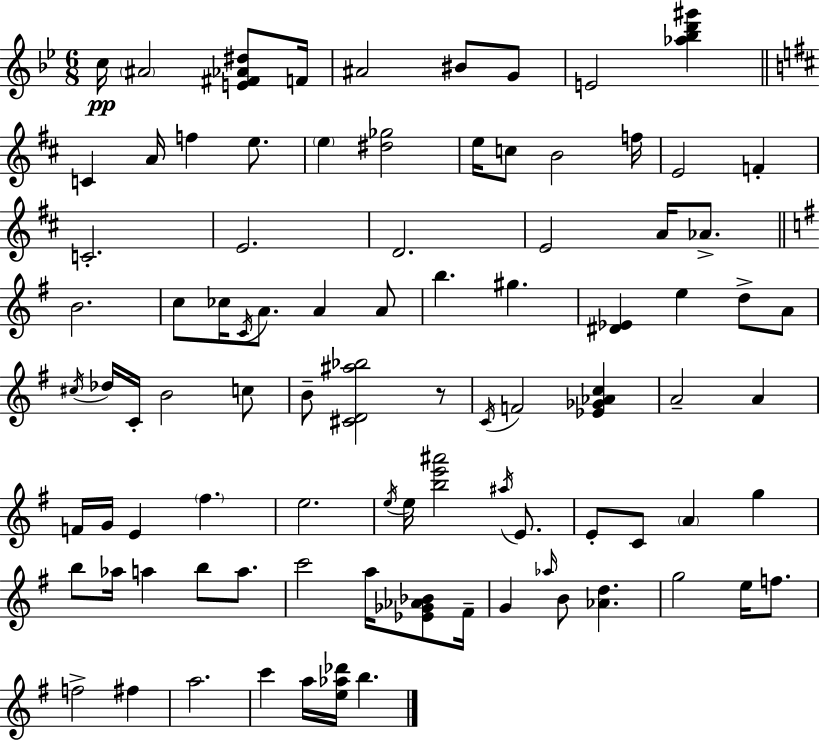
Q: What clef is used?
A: treble